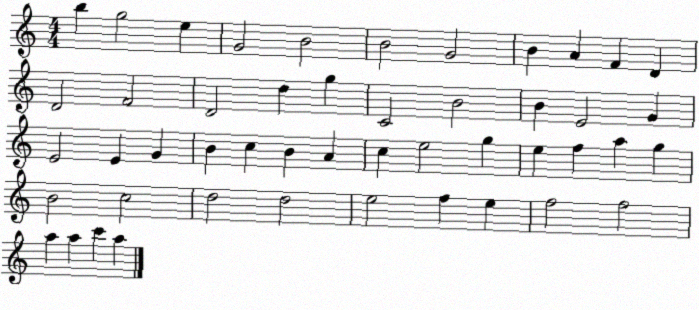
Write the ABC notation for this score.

X:1
T:
M:4/4
L:1/8
K:C
b2 g4 e2 | G4 B4 | B4 G4 | B2 A2 F2 D2 |
D4 F4 | D4 d2 g2 | C4 B4 | B2 E4 G2 |
E4 E2 G2 | B2 c2 B2 A2 | c2 e4 g2 | e2 f2 a2 g2 |
B4 c4 | d4 d4 | e4 f2 e2 | f4 f4 |
a2 a2 c'2 a2 |]